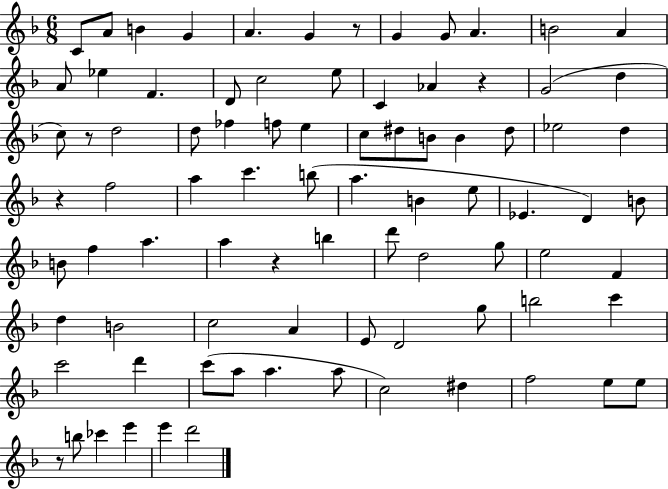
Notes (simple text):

C4/e A4/e B4/q G4/q A4/q. G4/q R/e G4/q G4/e A4/q. B4/h A4/q A4/e Eb5/q F4/q. D4/e C5/h E5/e C4/q Ab4/q R/q G4/h D5/q C5/e R/e D5/h D5/e Fb5/q F5/e E5/q C5/e D#5/e B4/e B4/q D#5/e Eb5/h D5/q R/q F5/h A5/q C6/q. B5/e A5/q. B4/q E5/e Eb4/q. D4/q B4/e B4/e F5/q A5/q. A5/q R/q B5/q D6/e D5/h G5/e E5/h F4/q D5/q B4/h C5/h A4/q E4/e D4/h G5/e B5/h C6/q C6/h D6/q C6/e A5/e A5/q. A5/e C5/h D#5/q F5/h E5/e E5/e R/e B5/e Cb6/q E6/q E6/q D6/h